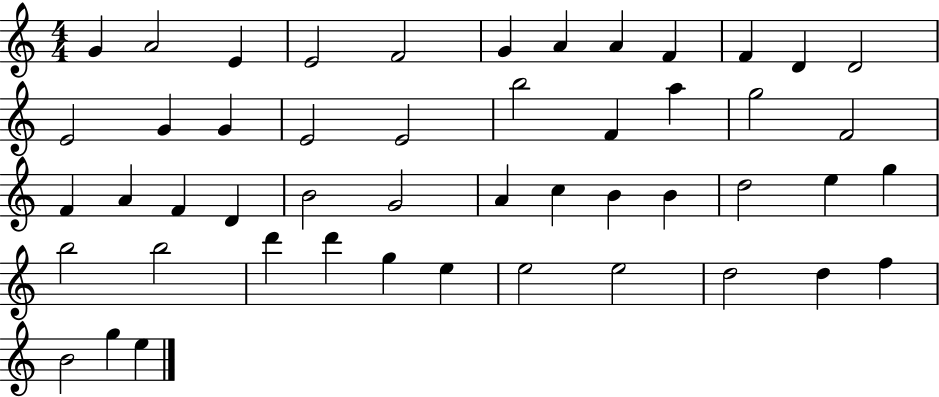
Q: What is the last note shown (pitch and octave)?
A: E5